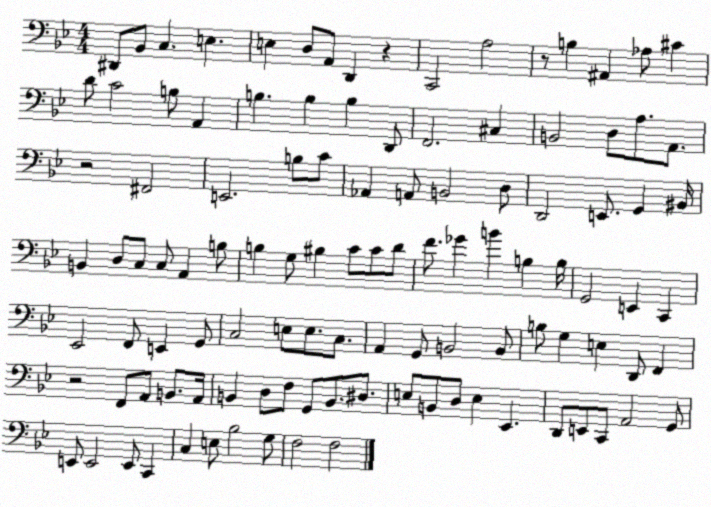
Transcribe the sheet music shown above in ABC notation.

X:1
T:
M:4/4
L:1/8
K:Bb clef=bass
^D,, B,, C,3 =E,3 | =E,2 D, A,, D,,2 z2 | C,,4 A,4 | z =B,2 ^A,,2 _A, ^C2 |
D C4 =B, A,,2 | =B,3 =B,2 =B,2 D,, | F,,6 ^C,2 | =B,,4 D, A,3/2 A,,3/2 |
z4 ^F,,4 | =E,,6 =B, C | _A,,2 =A,, =B,,4 D, | D,,4 =E,,3/2 G,,2 ^B,,/2 |
=B,,2 D, C, C, A,,2 =B, | =B,2 G, ^B,2 C C D | F3/2 _G2 =B2 =B,2 =B,/2 | G,,4 =E,,2 C,,2 |
E,,4 F,, =E,,2 G,, | C,4 =E, =E,3/2 C,3/2 | A,,2 G,, =B,,4 =B,, | =B, G,2 =E,2 D,, F,,2 |
z4 F,, A,, =B,,3/2 A,,/2 | =B,,2 D, F, G,, =B,,3/2 ^D,3/2 | =E, =B,, D, =E,2 _E,,3 | D,, =E,, C,, A,,4 G,, |
=E,, =E,,4 =E,, C,,2 | C,2 =E, B,4 G, | F,4 F,4 |]